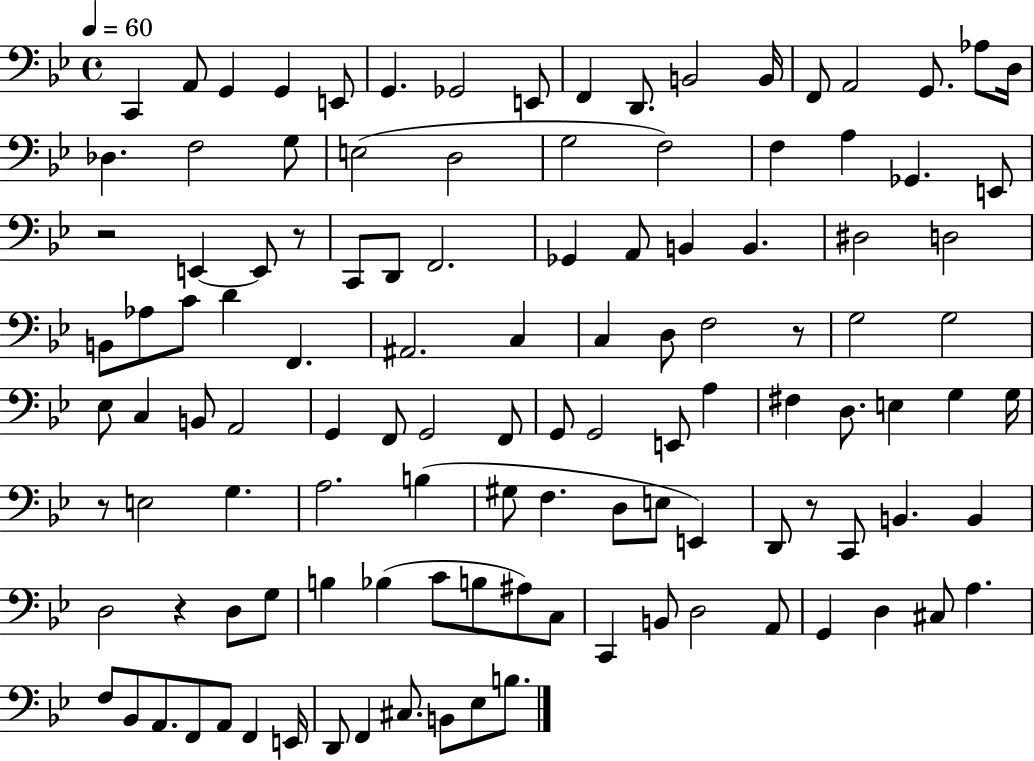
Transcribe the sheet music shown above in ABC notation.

X:1
T:
M:C
L:1/8
Q:1/4=60
K:Bb clef=bass
C,,2 A,, G,,2 G,,2 =E,, | G,,3 _G,,4 =E,, | F,,2 D,,3/2 =B,,4 =B,,/2 | F,, A,,4 G,,3/2 _A, D,/2 |
_D,3 F,4 G, | (=E,4 D,4 | G,4 F,4) | F,2 A,2 _G,,3 =E,, |
z4 =E,,2- =E,, z | C,, D,, F,,6 | _G,,2 A,, =B,,2 =B,,3 | ^D,4 =D,4 |
=B,, _A, C D2 F,,3 | ^A,,6 C,2 | C,2 D, F,4 z | G,4 G,4 |
E, C,2 =B,, A,,4 | G,,2 F,, G,,4 F,, | G,, G,,4 =E,, A,2 | ^F,2 D,3/2 =E,2 G,2 G,/2 |
z =E,4 G,3 | A,6 (=B,2 | ^G, F,3 D, =E, =E,,2) | D,, z C,, =B,,3 =B,,2 |
D,4 z2 D, G, | =B,2 (_B,2 C =B, ^A,) C, | C,,2 =B,, D,4 A,, | G,,2 D,2 ^C, A,3 |
F, B,, A,,3/2 F,, A,, F,,2 =E,,/2 | D,, F,,2 ^C,3/2 =B,, E, =B,3/2 |]